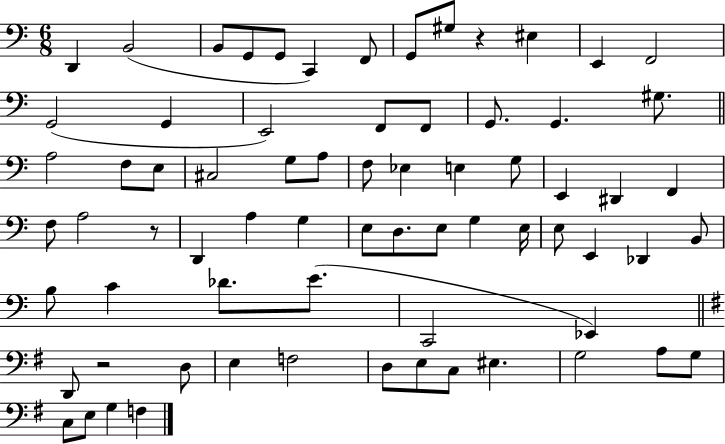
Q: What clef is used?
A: bass